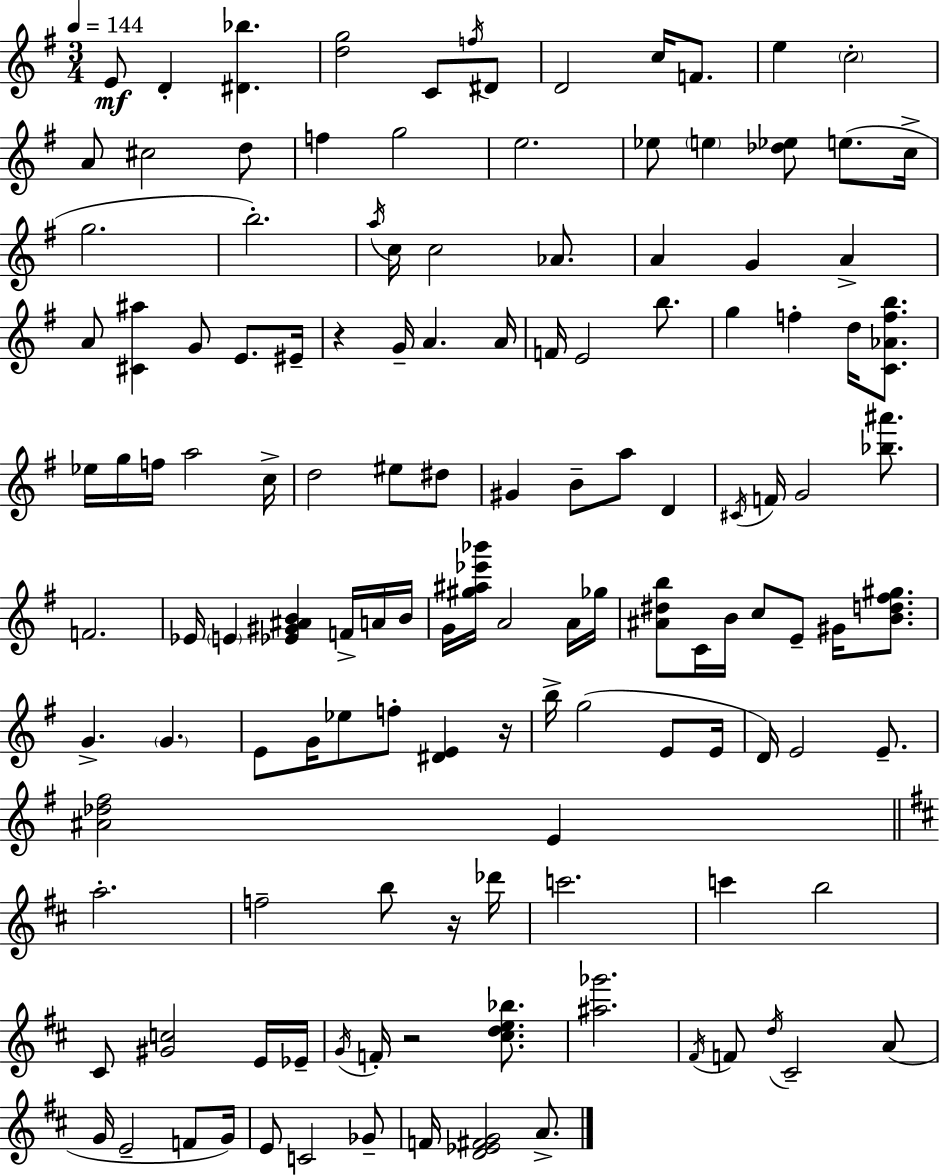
E4/e D4/q [D#4,Bb5]/q. [D5,G5]/h C4/e {F5/s} D#4/e D4/h C5/s F4/e. E5/q C5/h A4/e C#5/h D5/e F5/q G5/h E5/h. Eb5/e E5/q [Db5,Eb5]/e E5/e. C5/s G5/h. B5/h. {A5/s} C5/s C5/h Ab4/e. A4/q G4/q A4/q A4/e [C#4,A#5]/q G4/e E4/e. E#4/s R/q G4/s A4/q. A4/s F4/s E4/h B5/e. G5/q F5/q D5/s [C4,Ab4,F5,B5]/e. Eb5/s G5/s F5/s A5/h C5/s D5/h E#5/e D#5/e G#4/q B4/e A5/e D4/q {C#4/s} F4/s G4/h [Bb5,A#6]/e. F4/h. Eb4/s E4/q [Eb4,G#4,A#4,B4]/q F4/s A4/s B4/s G4/s [G#5,A#5,Eb6,Bb6]/s A4/h A4/s Gb5/s [A#4,D#5,B5]/e C4/s B4/s C5/e E4/e G#4/s [B4,D5,F#5,G#5]/e. G4/q. G4/q. E4/e G4/s Eb5/e F5/e [D#4,E4]/q R/s B5/s G5/h E4/e E4/s D4/s E4/h E4/e. [A#4,Db5,F#5]/h E4/q A5/h. F5/h B5/e R/s Db6/s C6/h. C6/q B5/h C#4/e [G#4,C5]/h E4/s Eb4/s {G4/s} F4/s R/h [C#5,D5,E5,Bb5]/e. [A#5,Gb6]/h. {F#4/s} F4/e {D5/s} C#4/h A4/e G4/s E4/h F4/e G4/s E4/e C4/h Gb4/e F4/s [D4,Eb4,F#4,G4]/h A4/e.